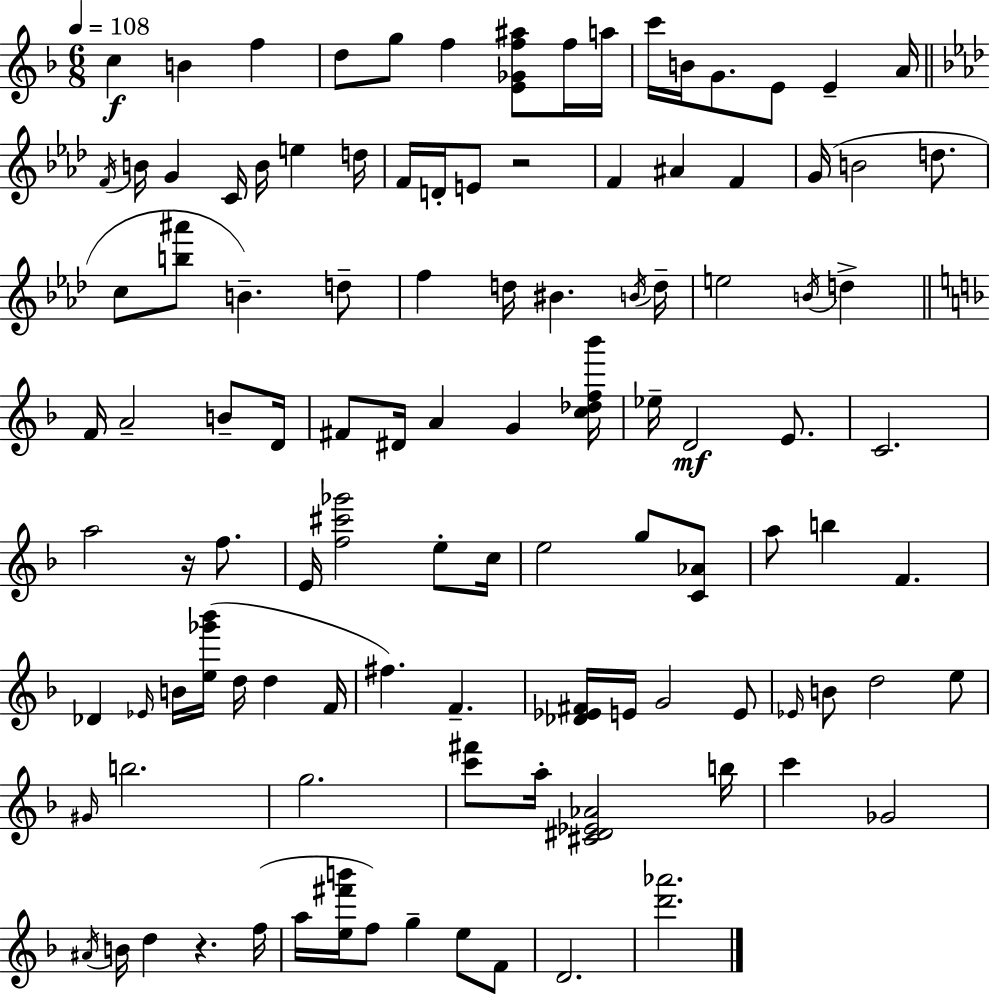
{
  \clef treble
  \numericTimeSignature
  \time 6/8
  \key d \minor
  \tempo 4 = 108
  c''4\f b'4 f''4 | d''8 g''8 f''4 <e' ges' f'' ais''>8 f''16 a''16 | c'''16 b'16 g'8. e'8 e'4-- a'16 | \bar "||" \break \key f \minor \acciaccatura { f'16 } b'16 g'4 c'16 b'16 e''4 d''16 | f'16 d'16-. e'8 r2 | f'4 ais'4 f'4 | g'16( b'2 d''8. | \break c''8 <b'' ais'''>8 b'4.--) d''8-- | f''4 d''16 bis'4. \acciaccatura { b'16 } d''16-- | e''2 \acciaccatura { b'16 } d''4-> | \bar "||" \break \key f \major f'16 a'2-- b'8-- d'16 | fis'8 dis'16 a'4 g'4 <c'' des'' f'' bes'''>16 | ees''16-- d'2\mf e'8. | c'2. | \break a''2 r16 f''8. | e'16 <f'' cis''' ges'''>2 e''8-. c''16 | e''2 g''8 <c' aes'>8 | a''8 b''4 f'4. | \break des'4 \grace { ees'16 } b'16 <e'' ges''' bes'''>16( d''16 d''4 f'16 | fis''4.) f'4.-- | <des' ees' fis'>16 e'16 g'2 e'8 | \grace { ees'16 } b'8 d''2 e''8 | \break \grace { gis'16 } b''2. | g''2. | <c''' fis'''>8 a''16-. <cis' dis' ees' aes'>2 b''16 | c'''4 ges'2 | \break \acciaccatura { ais'16 } b'16 d''4 r4. f''16( | a''16 <e'' fis''' b'''>16 f''8) g''4-- e''8 f'8 | d'2. | <d''' aes'''>2. | \break \bar "|."
}